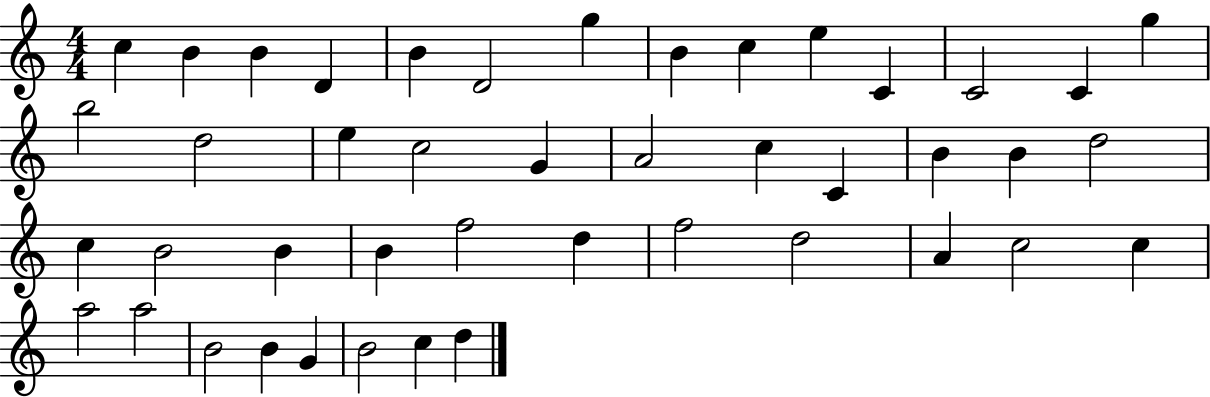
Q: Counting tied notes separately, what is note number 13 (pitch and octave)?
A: C4